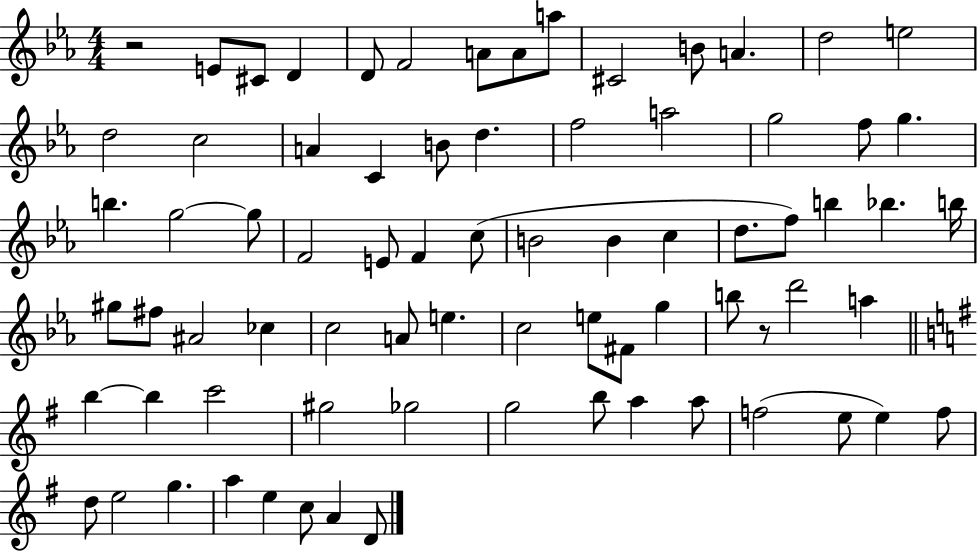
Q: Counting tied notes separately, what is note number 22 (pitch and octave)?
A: G5